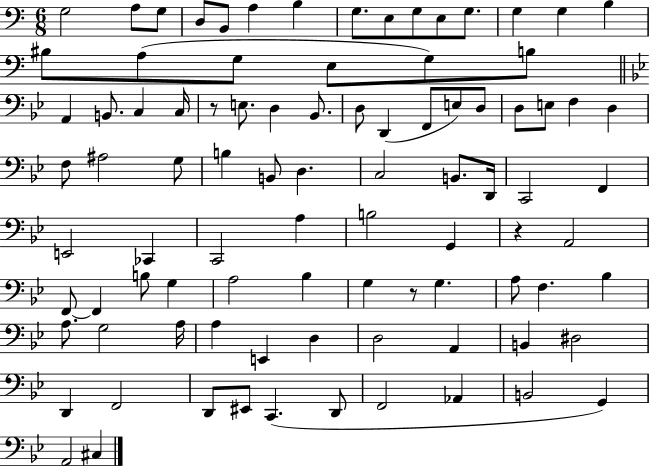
X:1
T:
M:6/8
L:1/8
K:C clef=bass
G,4 A, G, | D, B,, A,2 B,2 | G,3/2 E, G, E, G,3/2 | G,2 G,2 B,2 |
^B, (A, G, E, G,) =B, ||
K:Gm clef=bass
A,,2 =B,,3/2 C,2 C,/2 | z =E,3/2 D,2 B,,3/2 | D, (D,,2 F,, =E,) D, | D, =E, F,2 D,2 |
F, ^A,4 G, | =B,2 =B,, D,3 | C,4 =B,,3/2 D,,/2 | C,,4 F,,2 |
=E,,4 _C,,2 | C,,4 A,2 | =B,4 G,,2 | z2 A,,4 |
F,,- F,,2 =B, G,2 | A,4 B,2 | G,2 z G,3 | A, F,3 B,2 |
A,3/2 G,4 A,/2 | A,2 =E,,2 D,2 | D,4 A,,2 | =B,,2 ^D,4 |
D,,2 F,,4 | D,, ^E,, (C,,3 D,, | F,,4 _A,,2 | =B,,4 G,,2) |
A,,4 ^C,2 |]